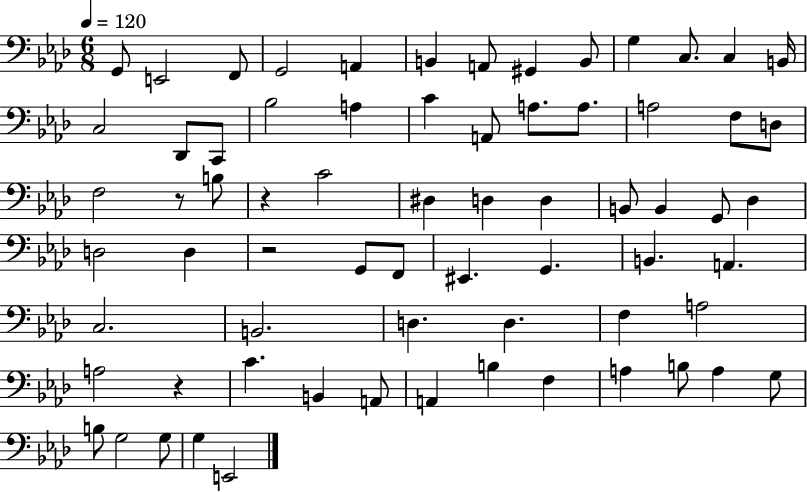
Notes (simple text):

G2/e E2/h F2/e G2/h A2/q B2/q A2/e G#2/q B2/e G3/q C3/e. C3/q B2/s C3/h Db2/e C2/e Bb3/h A3/q C4/q A2/e A3/e. A3/e. A3/h F3/e D3/e F3/h R/e B3/e R/q C4/h D#3/q D3/q D3/q B2/e B2/q G2/e Db3/q D3/h D3/q R/h G2/e F2/e E#2/q. G2/q. B2/q. A2/q. C3/h. B2/h. D3/q. D3/q. F3/q A3/h A3/h R/q C4/q. B2/q A2/e A2/q B3/q F3/q A3/q B3/e A3/q G3/e B3/e G3/h G3/e G3/q E2/h